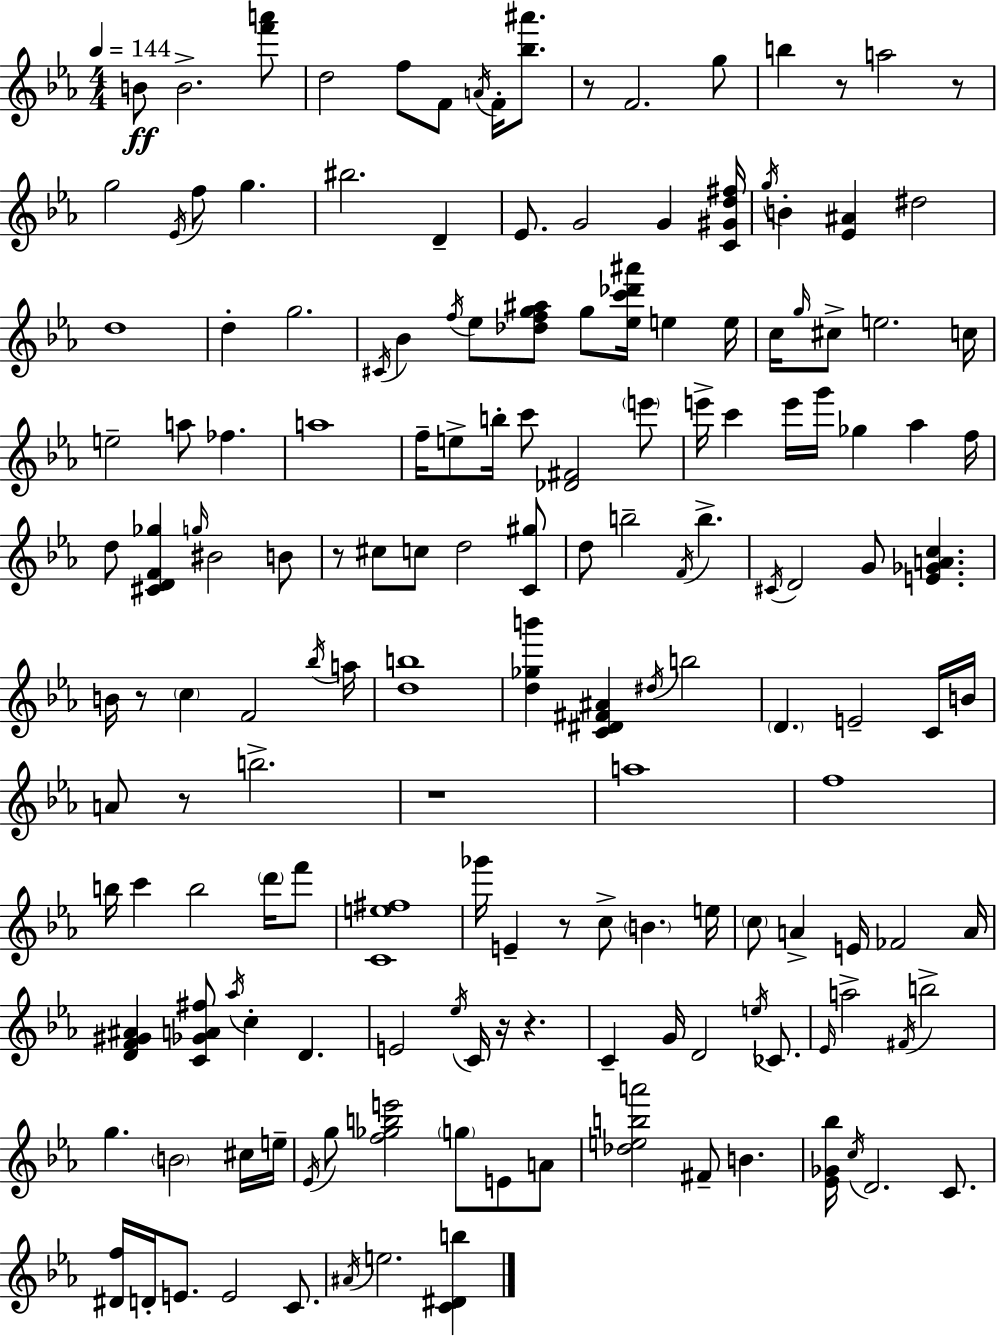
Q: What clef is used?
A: treble